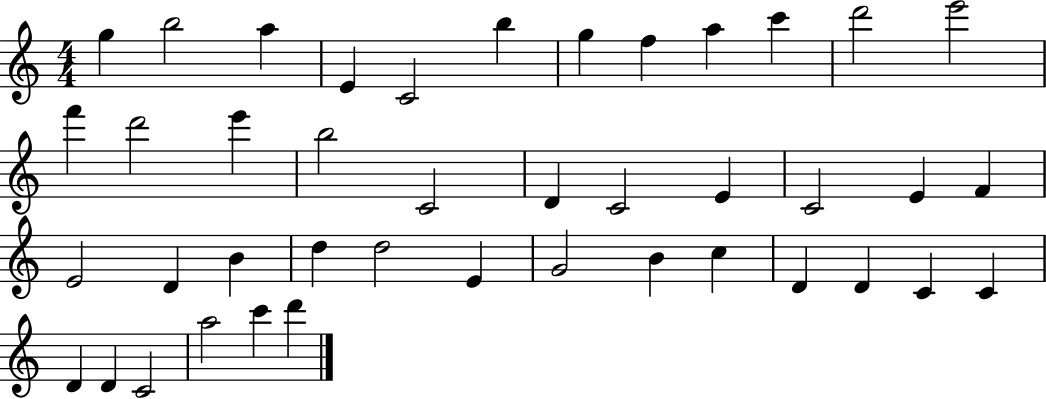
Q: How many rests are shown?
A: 0